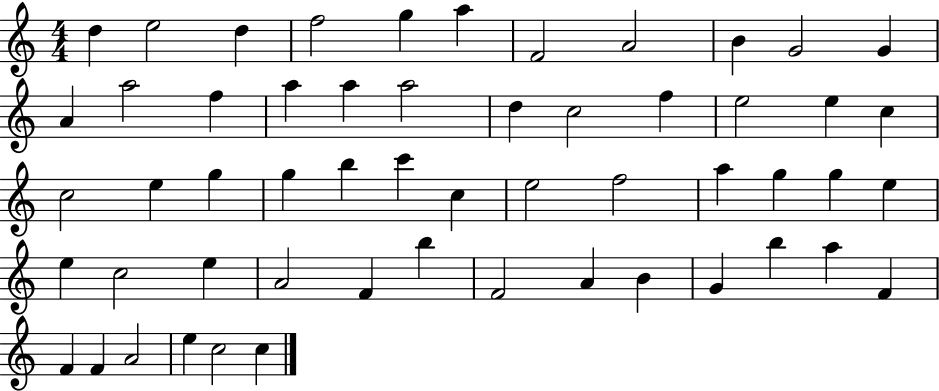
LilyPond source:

{
  \clef treble
  \numericTimeSignature
  \time 4/4
  \key c \major
  d''4 e''2 d''4 | f''2 g''4 a''4 | f'2 a'2 | b'4 g'2 g'4 | \break a'4 a''2 f''4 | a''4 a''4 a''2 | d''4 c''2 f''4 | e''2 e''4 c''4 | \break c''2 e''4 g''4 | g''4 b''4 c'''4 c''4 | e''2 f''2 | a''4 g''4 g''4 e''4 | \break e''4 c''2 e''4 | a'2 f'4 b''4 | f'2 a'4 b'4 | g'4 b''4 a''4 f'4 | \break f'4 f'4 a'2 | e''4 c''2 c''4 | \bar "|."
}